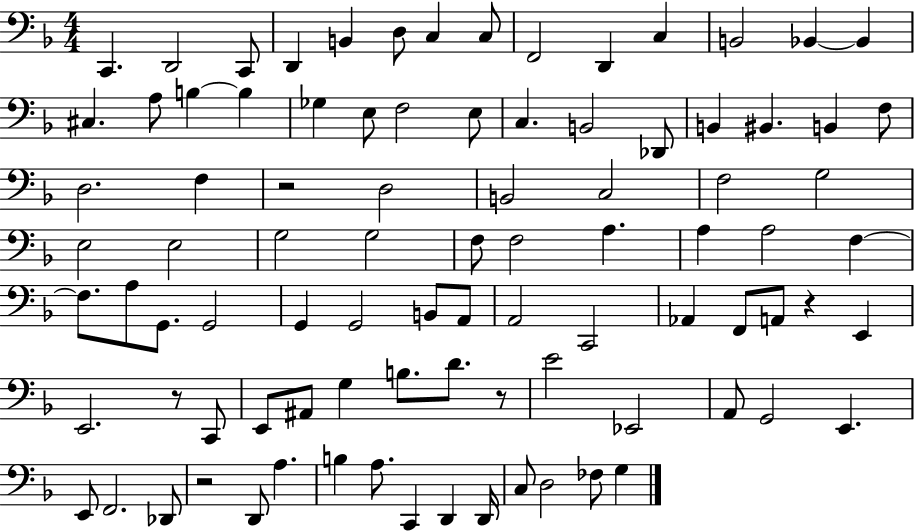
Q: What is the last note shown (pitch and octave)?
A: G3